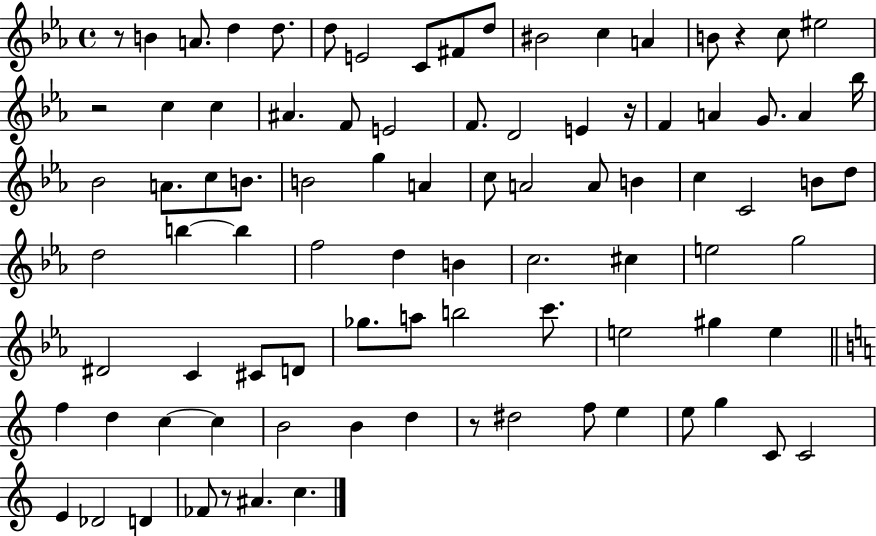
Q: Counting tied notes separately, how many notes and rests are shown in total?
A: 90